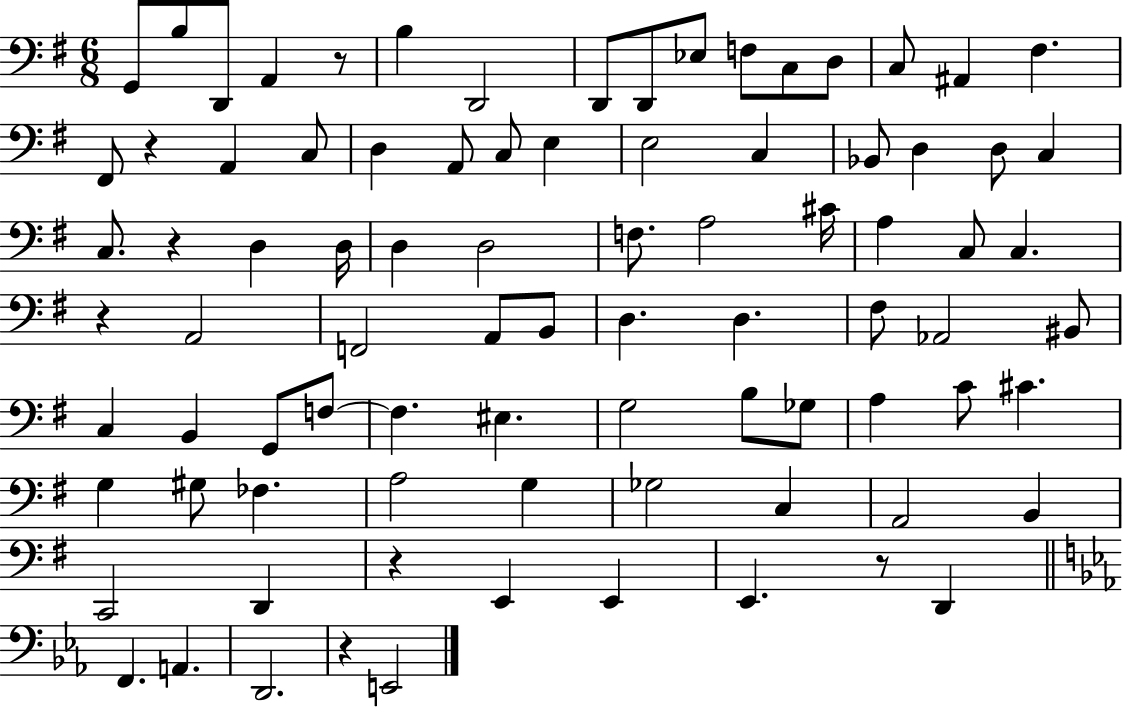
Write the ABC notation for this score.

X:1
T:
M:6/8
L:1/8
K:G clef=bass
G,, B, D,, A,,2 z | B,2 D,,4 | D,, D,, _E, =F, C, D, | C, ^A,,2 F,3 |
F,, z2 A,,2 C, | D,2 A,, C, E,2 | E,4 C,2 | _B,, D,2 D, C,2 |
C,3/2 z2 D,2 D,/2 | D,2 D,4 | =F,3/2 A,4 ^C/2 | A,2 C, C,3 |
z2 A,,4 | =F,,4 A,, B,, | D,3 D,3 | F, _A,,4 ^B,, |
C,2 B,,2 G,, =F,- | =F,3 ^E,3 | G,4 B, _G, | A,2 C ^C3 |
G,2 ^G, _F,3 | A,4 G,2 | _G,4 C,2 | A,,4 B,,2 |
C,,4 D,,2 | z2 E,,2 E,,2 | E,,3 z D,,2 ||
K:Eb clef=bass
F,,3 =A,,3 | D,,6 | z2 =E,,4 |]